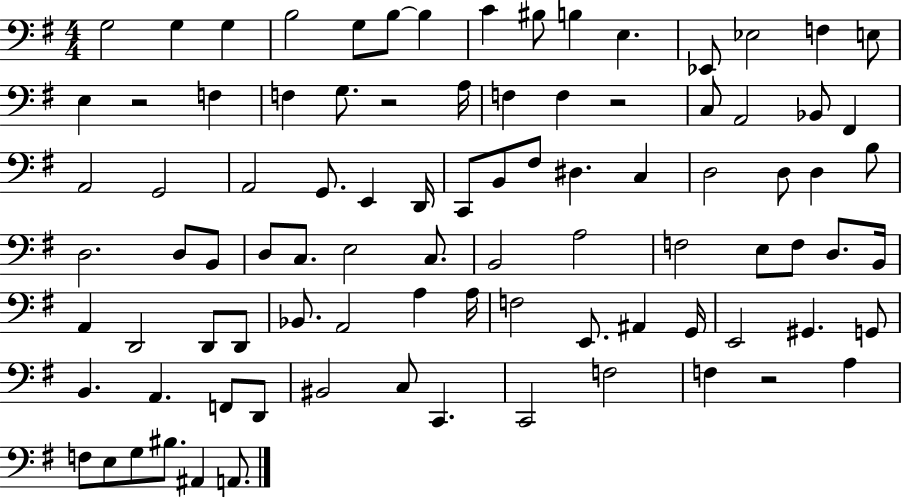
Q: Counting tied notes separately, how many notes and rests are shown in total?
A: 91